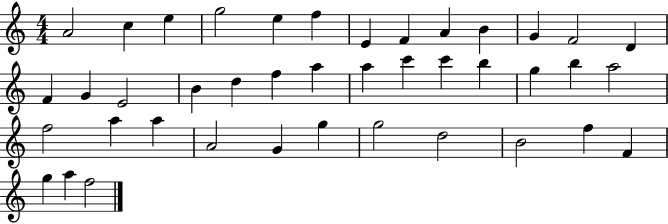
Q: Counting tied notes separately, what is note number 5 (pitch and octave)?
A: E5